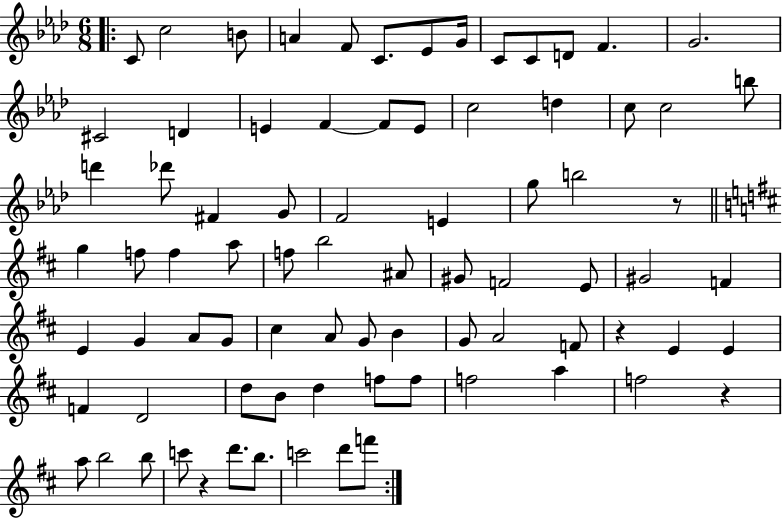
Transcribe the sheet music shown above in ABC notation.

X:1
T:
M:6/8
L:1/8
K:Ab
|: C c4 =B | =A2 F C3/2 E G/2 | C C =D F3 | G6 |
^C4 =D2 | =E2 F2- F =E | c4 =d2 | c c4 =b |
=d'2 _d' ^F2 G | F4 =E2 | g =b4 z ||
K:Bm
g2 =f =f2 a | =f b4 ^A | ^G =F4 E | ^G4 =F2 |
E2 G2 A G | c2 A G B2 | G A4 =F | z2 E2 E2 |
=F2 D4 | d B d2 =f =f | =f4 a2 | =f4 z2 |
a b4 b | =c' z2 d'3/2 b3/2 | =c'4 d' =f' :|